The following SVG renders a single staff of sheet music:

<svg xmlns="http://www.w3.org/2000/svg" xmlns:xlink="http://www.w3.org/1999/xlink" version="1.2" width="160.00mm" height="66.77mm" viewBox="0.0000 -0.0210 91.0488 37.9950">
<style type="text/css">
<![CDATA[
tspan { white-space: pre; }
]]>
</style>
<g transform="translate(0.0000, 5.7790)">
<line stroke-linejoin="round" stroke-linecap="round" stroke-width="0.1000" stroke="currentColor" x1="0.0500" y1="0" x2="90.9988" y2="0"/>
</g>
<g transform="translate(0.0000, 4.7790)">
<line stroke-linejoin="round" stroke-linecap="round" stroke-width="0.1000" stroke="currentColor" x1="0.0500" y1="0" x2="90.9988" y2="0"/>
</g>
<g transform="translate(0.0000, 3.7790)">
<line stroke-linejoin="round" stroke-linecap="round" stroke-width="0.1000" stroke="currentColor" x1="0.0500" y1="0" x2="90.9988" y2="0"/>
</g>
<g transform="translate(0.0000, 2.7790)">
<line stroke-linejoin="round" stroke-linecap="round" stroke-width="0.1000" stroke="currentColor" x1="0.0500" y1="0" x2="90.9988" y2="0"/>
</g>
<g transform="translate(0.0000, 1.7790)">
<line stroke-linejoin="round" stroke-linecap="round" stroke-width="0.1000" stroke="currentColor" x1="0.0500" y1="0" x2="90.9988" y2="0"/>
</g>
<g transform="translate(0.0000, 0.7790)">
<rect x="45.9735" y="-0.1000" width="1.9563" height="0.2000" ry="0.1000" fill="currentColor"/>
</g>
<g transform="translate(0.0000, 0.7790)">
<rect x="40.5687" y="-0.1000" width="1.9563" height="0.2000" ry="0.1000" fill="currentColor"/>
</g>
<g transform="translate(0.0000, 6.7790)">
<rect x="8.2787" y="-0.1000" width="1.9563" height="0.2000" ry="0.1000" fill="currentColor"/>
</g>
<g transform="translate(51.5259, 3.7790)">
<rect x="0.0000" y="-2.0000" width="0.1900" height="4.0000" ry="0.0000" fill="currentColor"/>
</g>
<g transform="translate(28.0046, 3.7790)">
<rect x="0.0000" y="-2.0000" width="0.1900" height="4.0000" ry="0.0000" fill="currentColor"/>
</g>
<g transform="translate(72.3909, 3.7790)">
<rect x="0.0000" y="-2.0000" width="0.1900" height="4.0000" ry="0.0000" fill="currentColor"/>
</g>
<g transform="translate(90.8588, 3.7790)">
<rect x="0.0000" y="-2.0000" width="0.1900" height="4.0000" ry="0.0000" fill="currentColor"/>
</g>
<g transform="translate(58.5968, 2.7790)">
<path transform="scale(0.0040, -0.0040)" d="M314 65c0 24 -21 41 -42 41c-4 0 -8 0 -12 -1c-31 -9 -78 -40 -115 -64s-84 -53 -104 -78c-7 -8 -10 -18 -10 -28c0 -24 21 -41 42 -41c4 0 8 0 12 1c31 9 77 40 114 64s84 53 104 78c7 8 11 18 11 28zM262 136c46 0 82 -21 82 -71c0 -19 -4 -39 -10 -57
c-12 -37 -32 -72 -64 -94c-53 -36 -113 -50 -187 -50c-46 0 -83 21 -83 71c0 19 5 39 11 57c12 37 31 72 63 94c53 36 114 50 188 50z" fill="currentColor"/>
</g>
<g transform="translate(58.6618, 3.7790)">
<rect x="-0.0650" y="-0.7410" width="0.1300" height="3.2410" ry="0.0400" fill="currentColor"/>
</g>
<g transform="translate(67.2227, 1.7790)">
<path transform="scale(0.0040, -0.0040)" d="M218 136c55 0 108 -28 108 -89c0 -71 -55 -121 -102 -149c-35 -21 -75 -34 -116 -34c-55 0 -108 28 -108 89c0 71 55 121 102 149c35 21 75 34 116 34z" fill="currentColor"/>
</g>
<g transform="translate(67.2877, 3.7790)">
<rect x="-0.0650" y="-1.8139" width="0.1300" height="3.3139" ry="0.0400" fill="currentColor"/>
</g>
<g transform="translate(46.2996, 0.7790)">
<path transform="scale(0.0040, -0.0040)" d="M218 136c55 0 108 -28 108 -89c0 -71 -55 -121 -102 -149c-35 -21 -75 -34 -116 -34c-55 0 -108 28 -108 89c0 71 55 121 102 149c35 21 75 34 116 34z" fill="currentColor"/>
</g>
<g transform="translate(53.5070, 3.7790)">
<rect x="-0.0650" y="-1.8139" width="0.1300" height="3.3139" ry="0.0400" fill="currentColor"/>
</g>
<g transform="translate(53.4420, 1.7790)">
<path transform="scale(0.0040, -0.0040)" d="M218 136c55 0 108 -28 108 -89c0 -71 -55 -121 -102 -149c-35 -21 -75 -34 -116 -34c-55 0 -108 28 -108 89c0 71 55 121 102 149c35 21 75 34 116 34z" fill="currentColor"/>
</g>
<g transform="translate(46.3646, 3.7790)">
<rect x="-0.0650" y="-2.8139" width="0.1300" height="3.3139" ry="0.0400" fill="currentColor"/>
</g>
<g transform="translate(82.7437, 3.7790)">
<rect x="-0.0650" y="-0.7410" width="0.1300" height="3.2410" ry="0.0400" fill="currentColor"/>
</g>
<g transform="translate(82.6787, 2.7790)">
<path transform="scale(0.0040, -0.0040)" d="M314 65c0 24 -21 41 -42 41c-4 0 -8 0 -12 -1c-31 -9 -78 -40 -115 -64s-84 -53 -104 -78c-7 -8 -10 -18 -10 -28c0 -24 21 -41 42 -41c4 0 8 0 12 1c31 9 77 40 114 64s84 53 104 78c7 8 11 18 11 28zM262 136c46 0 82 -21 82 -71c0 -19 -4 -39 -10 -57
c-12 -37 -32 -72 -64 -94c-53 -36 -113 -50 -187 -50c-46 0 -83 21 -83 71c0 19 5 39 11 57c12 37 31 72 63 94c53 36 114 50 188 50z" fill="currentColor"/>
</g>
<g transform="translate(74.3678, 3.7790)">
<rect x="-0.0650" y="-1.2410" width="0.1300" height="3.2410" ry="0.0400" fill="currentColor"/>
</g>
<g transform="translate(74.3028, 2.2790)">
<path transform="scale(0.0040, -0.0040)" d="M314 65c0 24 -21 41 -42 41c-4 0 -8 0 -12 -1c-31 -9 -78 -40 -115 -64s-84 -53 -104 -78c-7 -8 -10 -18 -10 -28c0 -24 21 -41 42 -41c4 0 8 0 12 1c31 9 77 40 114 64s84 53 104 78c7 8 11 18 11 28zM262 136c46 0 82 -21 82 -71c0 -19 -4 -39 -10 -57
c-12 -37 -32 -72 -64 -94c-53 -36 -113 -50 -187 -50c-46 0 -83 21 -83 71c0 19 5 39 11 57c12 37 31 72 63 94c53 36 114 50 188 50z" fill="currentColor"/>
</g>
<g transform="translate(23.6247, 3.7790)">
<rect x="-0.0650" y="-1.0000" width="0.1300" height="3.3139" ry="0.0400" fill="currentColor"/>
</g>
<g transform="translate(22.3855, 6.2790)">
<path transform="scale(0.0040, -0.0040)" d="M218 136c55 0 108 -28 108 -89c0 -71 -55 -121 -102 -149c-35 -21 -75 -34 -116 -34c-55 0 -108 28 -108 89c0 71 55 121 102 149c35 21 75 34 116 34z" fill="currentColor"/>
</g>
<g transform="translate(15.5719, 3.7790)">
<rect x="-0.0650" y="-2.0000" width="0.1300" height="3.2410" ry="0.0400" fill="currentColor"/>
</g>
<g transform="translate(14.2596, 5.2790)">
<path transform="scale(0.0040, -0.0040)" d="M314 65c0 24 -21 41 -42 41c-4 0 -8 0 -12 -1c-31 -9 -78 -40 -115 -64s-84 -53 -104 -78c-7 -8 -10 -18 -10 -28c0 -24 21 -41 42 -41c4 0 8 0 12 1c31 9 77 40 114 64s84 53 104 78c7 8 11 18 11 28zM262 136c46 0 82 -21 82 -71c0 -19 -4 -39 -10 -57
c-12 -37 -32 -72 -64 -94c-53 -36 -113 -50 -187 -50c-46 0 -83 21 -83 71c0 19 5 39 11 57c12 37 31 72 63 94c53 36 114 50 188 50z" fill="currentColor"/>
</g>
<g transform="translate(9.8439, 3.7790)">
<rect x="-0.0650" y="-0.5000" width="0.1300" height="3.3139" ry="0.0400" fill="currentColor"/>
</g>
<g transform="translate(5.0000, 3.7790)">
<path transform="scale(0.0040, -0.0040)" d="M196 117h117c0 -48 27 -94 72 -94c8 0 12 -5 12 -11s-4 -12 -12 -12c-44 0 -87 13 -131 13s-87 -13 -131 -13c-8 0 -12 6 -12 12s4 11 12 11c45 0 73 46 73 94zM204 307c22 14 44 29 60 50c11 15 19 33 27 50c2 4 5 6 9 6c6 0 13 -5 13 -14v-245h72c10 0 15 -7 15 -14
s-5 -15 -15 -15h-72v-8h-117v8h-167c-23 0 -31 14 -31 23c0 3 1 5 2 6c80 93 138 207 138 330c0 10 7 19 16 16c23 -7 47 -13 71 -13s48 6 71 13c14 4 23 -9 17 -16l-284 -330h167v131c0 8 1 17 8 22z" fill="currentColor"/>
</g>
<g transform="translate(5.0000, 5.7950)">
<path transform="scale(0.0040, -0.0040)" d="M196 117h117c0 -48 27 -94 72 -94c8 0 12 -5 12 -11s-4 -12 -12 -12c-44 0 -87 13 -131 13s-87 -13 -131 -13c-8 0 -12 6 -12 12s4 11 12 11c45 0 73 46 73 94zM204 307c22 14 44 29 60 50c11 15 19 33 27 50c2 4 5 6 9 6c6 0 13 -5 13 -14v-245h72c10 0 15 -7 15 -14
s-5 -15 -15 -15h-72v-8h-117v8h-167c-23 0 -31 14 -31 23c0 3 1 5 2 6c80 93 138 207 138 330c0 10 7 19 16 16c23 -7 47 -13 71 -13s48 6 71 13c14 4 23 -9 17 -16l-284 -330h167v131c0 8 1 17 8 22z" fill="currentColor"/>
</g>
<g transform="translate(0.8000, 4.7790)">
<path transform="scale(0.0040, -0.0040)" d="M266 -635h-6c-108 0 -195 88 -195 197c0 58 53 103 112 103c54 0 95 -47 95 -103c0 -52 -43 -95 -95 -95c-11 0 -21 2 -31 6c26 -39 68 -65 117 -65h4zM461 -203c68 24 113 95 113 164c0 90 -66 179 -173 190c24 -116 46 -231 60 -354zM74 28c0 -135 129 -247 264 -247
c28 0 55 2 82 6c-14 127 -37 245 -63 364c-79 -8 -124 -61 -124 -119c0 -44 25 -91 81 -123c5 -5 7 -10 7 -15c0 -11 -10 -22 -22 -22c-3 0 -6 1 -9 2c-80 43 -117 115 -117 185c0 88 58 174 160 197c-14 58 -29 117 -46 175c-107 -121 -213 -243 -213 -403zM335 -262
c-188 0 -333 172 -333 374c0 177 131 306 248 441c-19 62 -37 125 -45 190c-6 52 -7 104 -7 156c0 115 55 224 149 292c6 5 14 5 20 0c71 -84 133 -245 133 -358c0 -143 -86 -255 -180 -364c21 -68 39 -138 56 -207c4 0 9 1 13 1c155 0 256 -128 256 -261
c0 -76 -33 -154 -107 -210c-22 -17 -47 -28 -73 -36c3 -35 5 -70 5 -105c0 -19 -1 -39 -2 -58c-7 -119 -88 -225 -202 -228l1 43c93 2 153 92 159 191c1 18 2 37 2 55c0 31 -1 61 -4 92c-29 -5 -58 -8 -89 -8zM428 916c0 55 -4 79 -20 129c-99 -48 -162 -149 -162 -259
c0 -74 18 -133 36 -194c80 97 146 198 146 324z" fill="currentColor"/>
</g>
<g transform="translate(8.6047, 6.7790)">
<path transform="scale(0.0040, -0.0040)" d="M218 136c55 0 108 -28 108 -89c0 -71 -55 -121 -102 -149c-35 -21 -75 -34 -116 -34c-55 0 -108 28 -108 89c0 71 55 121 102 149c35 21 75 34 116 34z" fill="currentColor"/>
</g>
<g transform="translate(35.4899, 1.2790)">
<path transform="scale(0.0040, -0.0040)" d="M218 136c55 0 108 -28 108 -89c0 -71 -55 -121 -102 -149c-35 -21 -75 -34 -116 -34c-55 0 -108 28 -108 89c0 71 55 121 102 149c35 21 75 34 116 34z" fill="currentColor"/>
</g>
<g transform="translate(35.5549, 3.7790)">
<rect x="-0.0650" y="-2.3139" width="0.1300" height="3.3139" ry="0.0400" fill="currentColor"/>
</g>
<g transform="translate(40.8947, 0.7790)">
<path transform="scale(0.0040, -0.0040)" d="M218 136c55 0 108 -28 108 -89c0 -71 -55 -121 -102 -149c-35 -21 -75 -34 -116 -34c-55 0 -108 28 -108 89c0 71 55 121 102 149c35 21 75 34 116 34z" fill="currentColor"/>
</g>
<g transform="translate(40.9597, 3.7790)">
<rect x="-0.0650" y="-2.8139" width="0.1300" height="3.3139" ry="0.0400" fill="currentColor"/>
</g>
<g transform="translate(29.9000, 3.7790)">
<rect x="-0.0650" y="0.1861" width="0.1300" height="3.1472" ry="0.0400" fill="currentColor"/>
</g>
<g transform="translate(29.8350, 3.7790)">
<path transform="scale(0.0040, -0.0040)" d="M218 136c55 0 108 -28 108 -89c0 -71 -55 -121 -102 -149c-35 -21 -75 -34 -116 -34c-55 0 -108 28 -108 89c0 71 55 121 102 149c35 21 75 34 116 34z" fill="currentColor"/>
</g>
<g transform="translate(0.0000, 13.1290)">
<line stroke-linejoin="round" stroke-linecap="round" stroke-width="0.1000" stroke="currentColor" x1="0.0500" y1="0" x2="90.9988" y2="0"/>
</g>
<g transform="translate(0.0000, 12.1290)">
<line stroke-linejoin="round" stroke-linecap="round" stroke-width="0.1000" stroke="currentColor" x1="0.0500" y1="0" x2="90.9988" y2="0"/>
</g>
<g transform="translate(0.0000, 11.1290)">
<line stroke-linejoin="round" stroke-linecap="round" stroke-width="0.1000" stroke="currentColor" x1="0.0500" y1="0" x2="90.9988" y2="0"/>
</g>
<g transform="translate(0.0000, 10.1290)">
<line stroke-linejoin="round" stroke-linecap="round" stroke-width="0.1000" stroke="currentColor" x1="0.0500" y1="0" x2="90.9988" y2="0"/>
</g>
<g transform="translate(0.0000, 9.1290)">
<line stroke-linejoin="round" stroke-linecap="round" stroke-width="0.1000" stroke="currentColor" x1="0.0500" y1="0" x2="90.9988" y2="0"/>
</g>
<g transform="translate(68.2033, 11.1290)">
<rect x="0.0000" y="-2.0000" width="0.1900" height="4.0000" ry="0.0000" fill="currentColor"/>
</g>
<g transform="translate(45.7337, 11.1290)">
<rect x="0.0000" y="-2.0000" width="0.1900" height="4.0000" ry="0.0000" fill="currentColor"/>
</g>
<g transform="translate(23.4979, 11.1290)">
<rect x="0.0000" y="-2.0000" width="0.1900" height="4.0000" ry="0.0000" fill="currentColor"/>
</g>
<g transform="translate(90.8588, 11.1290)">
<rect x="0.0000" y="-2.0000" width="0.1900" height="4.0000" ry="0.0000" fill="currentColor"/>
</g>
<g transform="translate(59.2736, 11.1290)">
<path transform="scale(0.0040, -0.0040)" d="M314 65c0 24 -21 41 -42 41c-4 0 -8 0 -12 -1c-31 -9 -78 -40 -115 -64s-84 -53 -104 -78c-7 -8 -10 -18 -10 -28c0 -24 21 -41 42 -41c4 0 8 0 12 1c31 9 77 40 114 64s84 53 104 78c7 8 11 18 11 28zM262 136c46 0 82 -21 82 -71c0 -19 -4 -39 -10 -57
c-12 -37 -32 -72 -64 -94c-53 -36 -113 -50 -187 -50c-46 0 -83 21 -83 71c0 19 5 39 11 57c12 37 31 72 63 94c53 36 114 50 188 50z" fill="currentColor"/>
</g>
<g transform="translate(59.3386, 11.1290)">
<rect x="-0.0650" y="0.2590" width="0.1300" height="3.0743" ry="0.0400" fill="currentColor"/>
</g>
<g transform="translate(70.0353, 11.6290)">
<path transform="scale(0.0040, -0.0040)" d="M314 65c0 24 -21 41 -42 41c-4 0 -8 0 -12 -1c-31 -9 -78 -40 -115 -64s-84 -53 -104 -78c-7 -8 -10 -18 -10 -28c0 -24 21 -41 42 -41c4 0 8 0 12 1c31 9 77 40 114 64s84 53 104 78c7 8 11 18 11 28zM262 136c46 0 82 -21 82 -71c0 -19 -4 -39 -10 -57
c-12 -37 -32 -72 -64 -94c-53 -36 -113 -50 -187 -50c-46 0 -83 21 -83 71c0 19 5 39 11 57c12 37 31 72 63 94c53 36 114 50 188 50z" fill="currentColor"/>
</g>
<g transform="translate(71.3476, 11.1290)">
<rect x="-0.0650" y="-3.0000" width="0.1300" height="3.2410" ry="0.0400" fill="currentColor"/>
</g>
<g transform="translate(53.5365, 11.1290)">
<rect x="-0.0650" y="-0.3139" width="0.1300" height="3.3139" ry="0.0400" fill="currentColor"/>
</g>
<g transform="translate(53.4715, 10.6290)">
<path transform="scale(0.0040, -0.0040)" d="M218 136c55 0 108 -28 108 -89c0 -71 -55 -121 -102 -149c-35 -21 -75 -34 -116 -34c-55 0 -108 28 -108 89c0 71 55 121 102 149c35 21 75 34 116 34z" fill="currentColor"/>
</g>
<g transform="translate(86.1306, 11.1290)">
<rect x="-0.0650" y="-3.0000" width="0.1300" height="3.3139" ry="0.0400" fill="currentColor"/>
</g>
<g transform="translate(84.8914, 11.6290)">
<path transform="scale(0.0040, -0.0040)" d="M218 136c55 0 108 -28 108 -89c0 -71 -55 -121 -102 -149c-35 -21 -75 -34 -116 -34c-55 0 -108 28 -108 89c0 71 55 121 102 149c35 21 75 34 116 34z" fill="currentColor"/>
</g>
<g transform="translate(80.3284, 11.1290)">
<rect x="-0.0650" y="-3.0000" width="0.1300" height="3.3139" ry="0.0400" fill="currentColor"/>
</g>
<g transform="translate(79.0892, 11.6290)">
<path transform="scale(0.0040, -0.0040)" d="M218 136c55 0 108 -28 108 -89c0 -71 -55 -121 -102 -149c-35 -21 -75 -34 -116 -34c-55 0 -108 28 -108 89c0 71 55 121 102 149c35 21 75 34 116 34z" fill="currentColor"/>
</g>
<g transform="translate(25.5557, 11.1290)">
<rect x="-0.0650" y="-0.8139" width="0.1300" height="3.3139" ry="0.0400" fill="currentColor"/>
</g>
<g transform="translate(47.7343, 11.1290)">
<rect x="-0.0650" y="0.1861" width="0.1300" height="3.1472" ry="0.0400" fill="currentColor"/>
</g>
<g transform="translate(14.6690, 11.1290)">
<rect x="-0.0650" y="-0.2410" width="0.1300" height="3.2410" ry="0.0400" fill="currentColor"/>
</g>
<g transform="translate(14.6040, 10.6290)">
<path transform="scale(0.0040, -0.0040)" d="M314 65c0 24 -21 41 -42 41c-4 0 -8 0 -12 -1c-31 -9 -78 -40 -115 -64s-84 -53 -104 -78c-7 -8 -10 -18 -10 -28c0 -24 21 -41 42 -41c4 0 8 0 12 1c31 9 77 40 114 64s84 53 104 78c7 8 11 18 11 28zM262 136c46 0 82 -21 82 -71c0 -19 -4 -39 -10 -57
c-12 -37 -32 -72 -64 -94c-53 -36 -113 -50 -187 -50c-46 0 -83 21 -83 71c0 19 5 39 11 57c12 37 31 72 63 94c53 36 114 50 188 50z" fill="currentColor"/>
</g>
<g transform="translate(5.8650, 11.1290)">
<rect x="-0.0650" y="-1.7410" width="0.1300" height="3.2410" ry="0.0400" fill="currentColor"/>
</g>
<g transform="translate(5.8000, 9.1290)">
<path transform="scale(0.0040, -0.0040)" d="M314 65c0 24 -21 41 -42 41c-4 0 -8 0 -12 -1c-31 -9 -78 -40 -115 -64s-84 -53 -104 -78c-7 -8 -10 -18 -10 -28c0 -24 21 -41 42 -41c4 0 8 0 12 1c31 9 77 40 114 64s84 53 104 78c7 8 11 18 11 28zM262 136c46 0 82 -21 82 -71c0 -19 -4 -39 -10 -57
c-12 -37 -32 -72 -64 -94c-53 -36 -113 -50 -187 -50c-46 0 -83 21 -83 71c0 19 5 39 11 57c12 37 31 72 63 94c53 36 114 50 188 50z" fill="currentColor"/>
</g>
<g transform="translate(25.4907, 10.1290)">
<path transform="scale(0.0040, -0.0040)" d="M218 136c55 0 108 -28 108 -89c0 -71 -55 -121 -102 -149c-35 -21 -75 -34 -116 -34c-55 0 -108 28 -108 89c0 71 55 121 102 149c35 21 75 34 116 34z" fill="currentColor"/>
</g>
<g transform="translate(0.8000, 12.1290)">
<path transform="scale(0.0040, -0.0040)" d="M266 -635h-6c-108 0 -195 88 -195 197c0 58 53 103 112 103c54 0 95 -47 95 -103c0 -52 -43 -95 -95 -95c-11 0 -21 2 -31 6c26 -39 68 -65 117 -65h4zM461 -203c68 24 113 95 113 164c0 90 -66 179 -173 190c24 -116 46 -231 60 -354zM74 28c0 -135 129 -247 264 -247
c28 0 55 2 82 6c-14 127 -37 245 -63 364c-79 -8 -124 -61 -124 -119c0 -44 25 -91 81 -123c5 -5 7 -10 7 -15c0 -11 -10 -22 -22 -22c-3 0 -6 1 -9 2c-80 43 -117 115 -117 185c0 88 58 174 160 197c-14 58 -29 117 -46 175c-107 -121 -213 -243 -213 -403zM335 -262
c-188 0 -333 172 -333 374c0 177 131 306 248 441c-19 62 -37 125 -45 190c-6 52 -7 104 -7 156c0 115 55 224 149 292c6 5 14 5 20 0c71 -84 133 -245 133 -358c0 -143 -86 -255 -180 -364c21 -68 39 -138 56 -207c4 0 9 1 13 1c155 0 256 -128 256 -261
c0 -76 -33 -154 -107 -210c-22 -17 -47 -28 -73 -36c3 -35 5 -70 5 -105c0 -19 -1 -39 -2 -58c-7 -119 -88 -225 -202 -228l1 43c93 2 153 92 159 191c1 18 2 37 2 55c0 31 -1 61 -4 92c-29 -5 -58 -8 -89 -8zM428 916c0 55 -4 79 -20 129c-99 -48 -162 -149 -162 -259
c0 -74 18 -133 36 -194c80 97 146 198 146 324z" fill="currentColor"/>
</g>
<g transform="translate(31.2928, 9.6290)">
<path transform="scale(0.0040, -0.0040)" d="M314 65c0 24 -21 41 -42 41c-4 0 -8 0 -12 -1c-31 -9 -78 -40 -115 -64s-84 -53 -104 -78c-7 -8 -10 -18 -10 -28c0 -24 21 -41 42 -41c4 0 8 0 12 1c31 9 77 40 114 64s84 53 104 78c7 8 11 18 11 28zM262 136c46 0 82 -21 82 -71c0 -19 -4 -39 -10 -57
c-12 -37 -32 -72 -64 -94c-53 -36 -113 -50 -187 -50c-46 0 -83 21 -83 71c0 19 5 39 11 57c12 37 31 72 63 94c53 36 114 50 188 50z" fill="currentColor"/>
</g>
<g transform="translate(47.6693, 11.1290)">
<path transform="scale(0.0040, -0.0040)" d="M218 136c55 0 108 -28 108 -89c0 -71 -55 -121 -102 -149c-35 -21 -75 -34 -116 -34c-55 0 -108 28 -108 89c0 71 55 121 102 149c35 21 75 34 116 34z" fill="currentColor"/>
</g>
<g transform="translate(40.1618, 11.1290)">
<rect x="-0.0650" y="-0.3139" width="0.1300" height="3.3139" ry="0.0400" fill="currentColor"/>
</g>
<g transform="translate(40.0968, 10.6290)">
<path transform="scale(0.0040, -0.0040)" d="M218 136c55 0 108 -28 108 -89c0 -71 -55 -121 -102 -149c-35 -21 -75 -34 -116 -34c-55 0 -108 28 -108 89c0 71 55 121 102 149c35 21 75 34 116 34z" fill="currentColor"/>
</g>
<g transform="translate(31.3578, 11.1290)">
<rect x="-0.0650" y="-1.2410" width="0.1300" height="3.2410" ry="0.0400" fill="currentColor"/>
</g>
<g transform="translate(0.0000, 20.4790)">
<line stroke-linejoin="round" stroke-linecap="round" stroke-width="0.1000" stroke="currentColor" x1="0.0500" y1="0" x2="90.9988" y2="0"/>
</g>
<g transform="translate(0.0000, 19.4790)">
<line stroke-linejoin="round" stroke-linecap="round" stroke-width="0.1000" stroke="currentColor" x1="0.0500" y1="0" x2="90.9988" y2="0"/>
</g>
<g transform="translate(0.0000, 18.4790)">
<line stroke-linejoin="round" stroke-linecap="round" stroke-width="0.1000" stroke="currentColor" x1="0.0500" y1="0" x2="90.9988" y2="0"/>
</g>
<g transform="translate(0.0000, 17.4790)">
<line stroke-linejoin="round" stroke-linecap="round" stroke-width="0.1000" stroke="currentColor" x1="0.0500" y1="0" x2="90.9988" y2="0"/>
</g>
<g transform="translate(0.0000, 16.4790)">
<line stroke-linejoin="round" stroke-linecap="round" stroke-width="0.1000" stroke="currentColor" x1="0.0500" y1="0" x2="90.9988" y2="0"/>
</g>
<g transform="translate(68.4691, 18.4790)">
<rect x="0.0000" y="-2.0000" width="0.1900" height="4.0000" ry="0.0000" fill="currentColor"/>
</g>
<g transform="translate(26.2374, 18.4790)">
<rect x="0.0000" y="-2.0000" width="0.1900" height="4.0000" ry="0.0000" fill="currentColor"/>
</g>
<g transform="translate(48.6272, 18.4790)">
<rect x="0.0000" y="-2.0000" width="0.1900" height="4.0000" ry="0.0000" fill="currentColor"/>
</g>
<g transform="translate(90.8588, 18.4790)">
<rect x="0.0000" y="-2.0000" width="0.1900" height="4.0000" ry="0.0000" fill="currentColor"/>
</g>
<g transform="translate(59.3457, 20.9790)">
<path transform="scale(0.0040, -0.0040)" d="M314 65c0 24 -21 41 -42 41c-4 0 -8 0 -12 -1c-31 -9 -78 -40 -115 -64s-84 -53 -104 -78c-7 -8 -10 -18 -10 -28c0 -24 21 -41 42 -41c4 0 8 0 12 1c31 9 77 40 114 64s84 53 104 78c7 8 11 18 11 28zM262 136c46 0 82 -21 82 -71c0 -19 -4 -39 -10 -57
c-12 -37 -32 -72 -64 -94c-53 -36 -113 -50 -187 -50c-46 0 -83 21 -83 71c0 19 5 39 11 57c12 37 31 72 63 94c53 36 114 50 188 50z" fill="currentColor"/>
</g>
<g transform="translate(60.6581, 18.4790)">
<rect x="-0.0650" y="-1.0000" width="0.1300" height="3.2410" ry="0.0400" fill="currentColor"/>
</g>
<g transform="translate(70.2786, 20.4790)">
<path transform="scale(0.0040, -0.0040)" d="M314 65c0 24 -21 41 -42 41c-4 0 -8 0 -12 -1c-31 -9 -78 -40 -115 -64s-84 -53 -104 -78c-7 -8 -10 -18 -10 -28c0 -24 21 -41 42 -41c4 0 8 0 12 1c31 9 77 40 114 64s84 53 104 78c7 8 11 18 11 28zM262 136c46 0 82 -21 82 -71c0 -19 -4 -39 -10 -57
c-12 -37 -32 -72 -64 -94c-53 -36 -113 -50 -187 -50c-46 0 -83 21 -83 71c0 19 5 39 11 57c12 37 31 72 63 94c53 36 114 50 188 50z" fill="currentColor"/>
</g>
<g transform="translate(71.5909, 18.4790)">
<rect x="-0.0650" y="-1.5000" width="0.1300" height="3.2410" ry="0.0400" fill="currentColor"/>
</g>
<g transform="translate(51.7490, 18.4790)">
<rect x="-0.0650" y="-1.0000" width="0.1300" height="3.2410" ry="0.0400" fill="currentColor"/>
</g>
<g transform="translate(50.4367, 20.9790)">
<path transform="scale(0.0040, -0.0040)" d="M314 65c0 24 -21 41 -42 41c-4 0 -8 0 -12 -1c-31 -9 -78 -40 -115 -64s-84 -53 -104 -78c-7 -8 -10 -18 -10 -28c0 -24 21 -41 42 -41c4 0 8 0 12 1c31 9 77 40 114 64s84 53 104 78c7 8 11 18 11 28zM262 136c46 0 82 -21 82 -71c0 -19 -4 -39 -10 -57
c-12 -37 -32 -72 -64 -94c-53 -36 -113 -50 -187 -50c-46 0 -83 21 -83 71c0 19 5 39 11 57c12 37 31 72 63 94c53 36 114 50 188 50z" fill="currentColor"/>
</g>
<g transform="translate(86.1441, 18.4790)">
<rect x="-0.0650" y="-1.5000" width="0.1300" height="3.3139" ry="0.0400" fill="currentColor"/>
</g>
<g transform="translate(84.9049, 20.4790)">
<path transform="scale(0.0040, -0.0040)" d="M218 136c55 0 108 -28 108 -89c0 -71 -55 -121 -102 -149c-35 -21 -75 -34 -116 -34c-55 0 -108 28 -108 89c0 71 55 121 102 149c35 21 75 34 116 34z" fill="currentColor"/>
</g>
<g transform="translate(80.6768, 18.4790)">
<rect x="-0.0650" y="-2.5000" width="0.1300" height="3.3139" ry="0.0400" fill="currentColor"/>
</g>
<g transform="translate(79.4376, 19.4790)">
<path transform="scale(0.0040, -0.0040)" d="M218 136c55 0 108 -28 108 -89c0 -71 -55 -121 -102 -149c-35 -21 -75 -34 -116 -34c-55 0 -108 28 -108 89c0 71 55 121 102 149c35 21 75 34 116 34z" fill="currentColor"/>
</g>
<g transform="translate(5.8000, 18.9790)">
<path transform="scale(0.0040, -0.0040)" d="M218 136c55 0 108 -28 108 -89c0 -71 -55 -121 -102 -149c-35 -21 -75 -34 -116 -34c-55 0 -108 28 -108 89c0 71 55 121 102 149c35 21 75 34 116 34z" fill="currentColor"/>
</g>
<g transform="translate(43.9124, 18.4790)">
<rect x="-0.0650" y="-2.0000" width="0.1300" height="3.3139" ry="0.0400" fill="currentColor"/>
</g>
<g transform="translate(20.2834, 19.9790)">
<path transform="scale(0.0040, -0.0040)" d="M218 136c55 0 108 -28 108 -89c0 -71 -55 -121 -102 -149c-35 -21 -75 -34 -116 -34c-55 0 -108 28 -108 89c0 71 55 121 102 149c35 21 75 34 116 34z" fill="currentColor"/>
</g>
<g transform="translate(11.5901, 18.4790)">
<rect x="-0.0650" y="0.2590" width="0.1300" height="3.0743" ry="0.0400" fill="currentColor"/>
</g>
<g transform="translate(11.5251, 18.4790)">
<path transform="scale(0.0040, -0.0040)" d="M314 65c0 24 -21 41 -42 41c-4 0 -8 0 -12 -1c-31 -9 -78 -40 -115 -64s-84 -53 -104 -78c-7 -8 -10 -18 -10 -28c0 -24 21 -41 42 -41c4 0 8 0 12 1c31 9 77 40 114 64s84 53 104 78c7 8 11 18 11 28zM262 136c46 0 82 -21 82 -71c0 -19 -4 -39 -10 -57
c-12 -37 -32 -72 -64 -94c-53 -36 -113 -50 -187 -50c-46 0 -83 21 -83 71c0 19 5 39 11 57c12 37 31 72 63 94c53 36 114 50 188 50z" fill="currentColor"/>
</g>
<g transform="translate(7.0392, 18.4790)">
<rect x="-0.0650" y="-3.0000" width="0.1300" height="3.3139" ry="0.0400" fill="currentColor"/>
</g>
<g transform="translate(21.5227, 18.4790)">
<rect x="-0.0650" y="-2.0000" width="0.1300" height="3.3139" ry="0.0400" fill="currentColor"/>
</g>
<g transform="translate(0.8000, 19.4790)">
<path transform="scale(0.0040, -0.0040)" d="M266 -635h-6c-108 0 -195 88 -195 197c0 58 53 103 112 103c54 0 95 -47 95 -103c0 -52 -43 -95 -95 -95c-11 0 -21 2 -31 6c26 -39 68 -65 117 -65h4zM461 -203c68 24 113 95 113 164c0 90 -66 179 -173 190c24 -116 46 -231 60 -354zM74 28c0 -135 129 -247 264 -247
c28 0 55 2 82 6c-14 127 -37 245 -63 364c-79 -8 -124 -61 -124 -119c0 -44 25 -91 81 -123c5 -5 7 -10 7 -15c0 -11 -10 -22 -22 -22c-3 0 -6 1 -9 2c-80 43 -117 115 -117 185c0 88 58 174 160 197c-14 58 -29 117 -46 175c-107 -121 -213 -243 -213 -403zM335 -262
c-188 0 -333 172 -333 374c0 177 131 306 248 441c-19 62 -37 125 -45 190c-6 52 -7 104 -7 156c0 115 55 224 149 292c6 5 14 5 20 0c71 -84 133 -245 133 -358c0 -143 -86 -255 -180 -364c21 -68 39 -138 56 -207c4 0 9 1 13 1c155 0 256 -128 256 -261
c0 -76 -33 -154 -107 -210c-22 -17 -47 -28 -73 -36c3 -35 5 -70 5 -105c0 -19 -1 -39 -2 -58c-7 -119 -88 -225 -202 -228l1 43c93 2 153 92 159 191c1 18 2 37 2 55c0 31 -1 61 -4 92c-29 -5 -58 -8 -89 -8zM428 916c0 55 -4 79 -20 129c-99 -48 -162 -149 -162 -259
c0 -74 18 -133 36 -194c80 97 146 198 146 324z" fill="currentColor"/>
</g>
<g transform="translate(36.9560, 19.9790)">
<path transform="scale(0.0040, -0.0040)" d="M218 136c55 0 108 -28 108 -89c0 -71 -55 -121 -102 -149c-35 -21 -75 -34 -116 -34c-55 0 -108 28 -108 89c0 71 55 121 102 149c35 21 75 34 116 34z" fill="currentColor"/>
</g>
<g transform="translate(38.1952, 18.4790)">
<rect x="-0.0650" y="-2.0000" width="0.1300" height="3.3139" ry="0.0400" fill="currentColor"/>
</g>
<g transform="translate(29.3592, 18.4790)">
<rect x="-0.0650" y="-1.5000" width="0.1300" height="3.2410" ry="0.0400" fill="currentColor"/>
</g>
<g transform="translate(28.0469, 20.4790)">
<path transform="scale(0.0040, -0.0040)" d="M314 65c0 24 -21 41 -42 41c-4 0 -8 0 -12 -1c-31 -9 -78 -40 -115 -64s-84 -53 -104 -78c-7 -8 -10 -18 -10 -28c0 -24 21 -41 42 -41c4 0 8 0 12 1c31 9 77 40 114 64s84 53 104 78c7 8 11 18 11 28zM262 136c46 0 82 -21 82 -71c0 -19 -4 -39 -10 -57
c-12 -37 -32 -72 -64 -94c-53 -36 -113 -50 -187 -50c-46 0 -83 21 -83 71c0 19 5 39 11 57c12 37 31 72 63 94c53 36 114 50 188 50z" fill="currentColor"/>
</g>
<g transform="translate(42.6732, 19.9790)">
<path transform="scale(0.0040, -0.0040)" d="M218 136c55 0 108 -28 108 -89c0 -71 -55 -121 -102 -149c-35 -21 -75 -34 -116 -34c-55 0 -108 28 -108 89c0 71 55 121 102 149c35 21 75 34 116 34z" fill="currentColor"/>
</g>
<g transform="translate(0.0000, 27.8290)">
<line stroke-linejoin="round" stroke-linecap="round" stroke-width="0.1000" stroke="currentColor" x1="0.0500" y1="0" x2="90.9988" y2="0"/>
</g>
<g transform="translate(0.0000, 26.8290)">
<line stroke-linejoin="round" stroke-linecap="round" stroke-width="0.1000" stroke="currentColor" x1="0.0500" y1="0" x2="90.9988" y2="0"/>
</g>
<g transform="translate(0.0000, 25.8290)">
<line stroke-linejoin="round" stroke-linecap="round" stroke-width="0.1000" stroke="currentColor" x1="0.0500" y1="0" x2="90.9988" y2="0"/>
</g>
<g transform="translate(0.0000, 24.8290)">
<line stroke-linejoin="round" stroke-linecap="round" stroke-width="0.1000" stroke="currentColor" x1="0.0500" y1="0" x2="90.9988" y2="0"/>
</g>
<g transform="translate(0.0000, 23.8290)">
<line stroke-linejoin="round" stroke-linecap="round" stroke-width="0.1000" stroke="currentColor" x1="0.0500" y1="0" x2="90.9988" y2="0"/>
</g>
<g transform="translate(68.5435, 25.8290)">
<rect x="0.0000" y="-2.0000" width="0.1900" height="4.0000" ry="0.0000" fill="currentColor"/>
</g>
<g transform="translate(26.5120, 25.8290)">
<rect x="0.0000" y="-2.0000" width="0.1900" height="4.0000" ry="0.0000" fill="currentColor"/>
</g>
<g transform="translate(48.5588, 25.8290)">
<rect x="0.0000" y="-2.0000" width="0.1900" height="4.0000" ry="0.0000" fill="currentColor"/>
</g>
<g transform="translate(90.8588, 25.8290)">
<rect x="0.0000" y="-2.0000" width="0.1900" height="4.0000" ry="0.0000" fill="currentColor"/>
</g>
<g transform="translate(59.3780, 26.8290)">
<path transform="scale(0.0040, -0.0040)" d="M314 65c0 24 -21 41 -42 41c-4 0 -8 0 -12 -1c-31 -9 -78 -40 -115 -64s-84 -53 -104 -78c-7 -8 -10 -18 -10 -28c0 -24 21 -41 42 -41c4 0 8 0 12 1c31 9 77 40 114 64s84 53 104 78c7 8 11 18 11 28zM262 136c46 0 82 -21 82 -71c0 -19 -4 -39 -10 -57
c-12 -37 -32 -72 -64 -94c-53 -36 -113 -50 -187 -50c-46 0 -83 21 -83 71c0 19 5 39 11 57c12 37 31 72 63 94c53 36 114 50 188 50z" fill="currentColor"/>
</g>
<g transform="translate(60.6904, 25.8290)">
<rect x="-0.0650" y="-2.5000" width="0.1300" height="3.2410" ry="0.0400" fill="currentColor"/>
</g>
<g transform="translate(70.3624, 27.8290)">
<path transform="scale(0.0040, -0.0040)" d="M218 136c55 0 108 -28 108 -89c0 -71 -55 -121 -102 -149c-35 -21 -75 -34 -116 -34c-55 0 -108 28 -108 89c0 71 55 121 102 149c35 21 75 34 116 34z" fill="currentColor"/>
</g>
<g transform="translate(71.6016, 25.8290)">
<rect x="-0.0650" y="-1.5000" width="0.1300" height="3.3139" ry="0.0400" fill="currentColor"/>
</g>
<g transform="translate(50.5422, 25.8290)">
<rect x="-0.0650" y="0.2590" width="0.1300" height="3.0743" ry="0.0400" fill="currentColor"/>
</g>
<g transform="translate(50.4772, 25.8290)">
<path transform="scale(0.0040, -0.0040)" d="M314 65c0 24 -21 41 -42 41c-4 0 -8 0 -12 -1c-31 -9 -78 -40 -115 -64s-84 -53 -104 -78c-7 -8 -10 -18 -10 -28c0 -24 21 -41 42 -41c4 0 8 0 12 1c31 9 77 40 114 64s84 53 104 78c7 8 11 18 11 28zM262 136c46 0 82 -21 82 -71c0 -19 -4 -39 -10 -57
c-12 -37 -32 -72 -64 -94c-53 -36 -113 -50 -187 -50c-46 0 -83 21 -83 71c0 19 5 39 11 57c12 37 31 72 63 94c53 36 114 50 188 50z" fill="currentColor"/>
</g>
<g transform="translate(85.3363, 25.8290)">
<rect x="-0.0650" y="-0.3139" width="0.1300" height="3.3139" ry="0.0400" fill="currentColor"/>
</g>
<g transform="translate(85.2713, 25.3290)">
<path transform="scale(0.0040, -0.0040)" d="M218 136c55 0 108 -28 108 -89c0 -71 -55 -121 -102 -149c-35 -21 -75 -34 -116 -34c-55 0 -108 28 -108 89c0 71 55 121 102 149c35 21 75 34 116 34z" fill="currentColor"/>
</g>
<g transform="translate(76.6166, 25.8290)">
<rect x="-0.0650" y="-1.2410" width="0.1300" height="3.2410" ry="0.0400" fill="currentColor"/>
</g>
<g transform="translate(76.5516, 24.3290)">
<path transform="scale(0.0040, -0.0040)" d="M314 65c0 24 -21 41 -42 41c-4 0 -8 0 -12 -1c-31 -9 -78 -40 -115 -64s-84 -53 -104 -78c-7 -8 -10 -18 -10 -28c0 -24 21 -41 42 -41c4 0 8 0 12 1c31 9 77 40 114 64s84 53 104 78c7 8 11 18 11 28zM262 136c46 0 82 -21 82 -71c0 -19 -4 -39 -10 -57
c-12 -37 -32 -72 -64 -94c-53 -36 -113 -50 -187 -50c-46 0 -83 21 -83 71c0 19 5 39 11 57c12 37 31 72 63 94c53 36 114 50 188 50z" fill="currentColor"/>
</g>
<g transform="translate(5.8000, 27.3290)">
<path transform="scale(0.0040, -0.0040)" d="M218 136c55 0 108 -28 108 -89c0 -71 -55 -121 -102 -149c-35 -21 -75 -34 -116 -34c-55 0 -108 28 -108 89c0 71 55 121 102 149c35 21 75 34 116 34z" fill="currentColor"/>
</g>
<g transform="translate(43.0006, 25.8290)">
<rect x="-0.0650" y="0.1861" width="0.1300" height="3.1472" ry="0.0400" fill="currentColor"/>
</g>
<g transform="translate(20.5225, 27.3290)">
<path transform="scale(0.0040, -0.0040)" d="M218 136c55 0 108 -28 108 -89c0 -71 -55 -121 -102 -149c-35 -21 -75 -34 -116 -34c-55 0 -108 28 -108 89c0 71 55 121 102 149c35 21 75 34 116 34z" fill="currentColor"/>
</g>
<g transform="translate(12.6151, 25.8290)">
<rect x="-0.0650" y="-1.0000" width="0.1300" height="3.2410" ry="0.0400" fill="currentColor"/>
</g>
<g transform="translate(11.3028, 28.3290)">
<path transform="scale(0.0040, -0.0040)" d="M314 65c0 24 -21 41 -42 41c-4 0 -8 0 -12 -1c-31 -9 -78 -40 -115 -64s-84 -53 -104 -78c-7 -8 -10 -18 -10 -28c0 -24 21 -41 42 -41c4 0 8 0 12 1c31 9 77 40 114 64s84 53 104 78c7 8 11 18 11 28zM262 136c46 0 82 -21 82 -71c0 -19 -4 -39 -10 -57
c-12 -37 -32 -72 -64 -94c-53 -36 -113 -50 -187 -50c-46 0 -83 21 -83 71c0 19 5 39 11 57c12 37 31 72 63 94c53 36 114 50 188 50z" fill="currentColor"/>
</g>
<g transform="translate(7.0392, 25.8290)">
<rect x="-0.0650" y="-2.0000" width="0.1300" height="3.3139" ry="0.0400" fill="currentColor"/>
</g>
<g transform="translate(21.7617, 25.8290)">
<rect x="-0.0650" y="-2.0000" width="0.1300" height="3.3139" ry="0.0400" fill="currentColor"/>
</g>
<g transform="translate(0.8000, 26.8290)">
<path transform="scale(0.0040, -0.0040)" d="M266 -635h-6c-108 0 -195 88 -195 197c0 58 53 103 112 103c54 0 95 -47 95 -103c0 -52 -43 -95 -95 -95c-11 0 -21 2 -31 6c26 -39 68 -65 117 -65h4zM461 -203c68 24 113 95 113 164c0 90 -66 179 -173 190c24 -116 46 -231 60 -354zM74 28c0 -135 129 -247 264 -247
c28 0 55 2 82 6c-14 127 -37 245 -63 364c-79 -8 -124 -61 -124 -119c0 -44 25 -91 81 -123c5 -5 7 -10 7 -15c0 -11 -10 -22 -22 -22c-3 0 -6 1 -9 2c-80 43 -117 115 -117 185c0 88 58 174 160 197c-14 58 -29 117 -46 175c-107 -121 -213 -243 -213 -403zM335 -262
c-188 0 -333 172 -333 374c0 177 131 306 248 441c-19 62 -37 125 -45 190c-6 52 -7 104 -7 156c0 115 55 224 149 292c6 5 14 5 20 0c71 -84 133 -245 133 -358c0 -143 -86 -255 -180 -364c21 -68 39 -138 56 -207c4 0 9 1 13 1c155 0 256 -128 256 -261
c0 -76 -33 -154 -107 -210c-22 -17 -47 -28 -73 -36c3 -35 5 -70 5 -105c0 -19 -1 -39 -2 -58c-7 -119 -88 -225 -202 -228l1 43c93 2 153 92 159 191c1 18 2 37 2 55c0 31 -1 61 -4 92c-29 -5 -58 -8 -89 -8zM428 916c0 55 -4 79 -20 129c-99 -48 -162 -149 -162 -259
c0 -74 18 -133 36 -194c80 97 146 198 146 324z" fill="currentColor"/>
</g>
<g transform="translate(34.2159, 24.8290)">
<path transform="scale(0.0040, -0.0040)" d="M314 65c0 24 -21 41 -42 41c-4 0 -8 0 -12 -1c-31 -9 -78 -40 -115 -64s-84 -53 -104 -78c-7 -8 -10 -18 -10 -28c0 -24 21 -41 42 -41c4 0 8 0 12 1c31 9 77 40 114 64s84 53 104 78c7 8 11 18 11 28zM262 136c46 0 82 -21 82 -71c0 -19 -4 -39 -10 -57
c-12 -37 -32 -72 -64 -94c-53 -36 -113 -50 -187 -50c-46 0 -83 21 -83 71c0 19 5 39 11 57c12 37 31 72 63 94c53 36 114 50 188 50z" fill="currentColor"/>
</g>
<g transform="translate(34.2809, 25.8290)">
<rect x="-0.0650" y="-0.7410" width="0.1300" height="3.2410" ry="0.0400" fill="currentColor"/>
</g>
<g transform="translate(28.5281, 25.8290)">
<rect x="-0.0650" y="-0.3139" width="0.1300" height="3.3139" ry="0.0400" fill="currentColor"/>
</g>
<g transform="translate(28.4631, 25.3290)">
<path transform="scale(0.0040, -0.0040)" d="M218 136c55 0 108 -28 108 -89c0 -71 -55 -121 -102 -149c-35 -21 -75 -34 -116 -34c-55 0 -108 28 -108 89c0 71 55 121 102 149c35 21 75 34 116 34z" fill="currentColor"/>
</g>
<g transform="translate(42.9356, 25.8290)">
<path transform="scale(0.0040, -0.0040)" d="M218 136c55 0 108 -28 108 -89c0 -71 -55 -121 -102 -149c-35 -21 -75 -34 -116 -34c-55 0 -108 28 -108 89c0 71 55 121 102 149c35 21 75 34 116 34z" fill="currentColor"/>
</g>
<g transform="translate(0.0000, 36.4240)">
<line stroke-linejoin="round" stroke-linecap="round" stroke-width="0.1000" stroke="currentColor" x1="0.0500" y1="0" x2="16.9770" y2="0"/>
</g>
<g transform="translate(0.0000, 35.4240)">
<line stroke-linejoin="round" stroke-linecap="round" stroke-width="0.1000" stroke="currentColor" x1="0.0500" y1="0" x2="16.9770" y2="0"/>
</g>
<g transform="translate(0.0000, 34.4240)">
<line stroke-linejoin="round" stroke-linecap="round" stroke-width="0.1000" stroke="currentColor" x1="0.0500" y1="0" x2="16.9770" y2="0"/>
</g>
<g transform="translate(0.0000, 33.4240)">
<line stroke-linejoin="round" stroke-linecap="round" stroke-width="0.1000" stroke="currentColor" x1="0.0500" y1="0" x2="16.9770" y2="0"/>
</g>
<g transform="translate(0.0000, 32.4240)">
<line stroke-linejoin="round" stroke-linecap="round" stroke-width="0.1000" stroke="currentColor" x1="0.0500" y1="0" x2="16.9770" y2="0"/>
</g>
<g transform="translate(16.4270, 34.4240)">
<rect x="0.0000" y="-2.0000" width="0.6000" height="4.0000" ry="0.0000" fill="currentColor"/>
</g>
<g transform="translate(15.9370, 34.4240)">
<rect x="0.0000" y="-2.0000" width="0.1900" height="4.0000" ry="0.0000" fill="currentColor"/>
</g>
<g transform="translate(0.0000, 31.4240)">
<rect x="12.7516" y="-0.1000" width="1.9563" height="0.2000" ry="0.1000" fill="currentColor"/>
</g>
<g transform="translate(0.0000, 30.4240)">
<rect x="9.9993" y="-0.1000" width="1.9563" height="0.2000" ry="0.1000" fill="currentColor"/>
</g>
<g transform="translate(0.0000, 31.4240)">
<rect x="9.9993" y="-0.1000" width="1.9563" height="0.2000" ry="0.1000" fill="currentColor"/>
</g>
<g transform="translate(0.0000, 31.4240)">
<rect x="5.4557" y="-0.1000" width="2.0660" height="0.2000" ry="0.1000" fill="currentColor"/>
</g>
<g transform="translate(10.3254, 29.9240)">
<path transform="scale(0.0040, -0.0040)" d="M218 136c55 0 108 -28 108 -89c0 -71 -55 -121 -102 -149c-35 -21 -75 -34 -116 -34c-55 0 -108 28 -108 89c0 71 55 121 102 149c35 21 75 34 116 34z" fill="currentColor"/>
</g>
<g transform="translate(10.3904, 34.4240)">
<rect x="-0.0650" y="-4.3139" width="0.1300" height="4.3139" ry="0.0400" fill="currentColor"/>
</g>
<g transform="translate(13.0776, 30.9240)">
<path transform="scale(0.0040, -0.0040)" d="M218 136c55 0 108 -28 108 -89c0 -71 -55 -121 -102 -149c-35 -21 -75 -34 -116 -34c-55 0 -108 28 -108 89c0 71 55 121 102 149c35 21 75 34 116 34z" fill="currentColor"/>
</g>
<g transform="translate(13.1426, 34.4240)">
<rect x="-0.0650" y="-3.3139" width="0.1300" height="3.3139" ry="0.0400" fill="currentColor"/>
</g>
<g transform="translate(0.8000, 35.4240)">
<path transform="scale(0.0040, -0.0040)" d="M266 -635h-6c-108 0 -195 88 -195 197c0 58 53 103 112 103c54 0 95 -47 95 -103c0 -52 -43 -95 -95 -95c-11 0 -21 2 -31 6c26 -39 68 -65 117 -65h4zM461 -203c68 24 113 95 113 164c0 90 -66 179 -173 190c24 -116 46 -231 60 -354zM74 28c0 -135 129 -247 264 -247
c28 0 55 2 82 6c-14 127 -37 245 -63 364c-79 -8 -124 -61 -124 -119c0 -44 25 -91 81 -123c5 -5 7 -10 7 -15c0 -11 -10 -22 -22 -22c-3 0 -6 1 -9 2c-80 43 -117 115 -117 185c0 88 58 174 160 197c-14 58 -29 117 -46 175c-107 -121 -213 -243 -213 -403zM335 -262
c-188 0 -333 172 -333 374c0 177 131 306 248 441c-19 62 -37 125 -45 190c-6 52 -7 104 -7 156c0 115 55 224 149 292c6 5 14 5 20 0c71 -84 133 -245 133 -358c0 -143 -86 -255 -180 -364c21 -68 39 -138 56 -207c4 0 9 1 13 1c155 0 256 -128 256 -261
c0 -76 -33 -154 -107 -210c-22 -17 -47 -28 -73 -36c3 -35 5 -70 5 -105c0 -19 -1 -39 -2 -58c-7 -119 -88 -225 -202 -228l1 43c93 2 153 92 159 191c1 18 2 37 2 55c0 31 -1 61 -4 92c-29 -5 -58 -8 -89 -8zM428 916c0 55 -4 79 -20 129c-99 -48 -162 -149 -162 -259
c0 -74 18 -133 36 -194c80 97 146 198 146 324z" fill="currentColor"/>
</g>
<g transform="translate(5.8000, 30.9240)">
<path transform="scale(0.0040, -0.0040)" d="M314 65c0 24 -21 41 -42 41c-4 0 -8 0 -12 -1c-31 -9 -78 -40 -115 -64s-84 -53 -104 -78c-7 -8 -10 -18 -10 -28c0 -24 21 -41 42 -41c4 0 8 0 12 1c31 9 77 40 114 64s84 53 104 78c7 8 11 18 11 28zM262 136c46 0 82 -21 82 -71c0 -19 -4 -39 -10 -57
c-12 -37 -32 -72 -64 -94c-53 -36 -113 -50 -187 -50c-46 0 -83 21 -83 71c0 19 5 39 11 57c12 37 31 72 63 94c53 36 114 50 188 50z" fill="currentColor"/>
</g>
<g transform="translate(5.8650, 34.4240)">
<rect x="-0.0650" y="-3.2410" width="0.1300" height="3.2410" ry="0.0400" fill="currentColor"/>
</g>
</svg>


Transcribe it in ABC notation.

X:1
T:
M:4/4
L:1/8
K:C
C2 F4 D2 | B2 g2 a2 a2 | f2 d4 f2 | e4 d4 |
f4 c4 | d2 e4 c2 | B2 c2 B4 | A4 A2 A2 |
A2 B4 F2 | E4 F2 F2 | D4 D4 | E4 G2 E2 |
F2 D4 F2 | c2 d4 B2 | B4 G4 | E2 e4 c2 |
b4 d'2 b2 |]